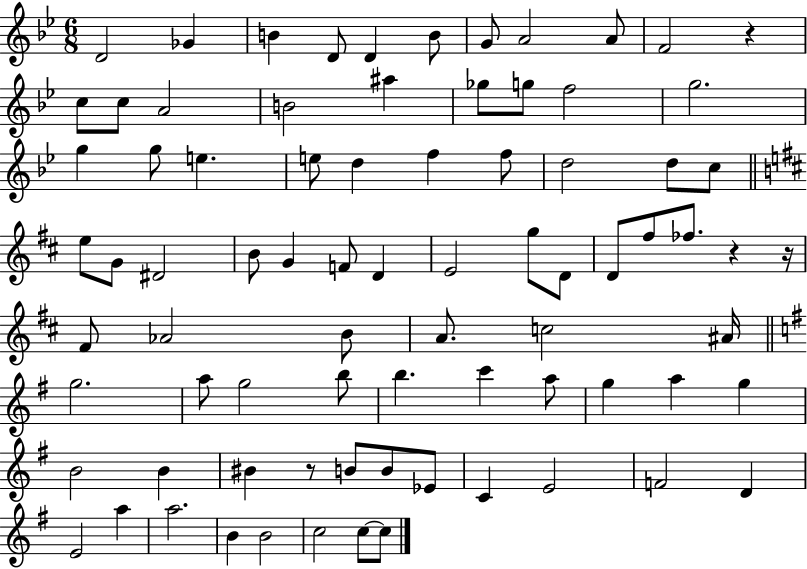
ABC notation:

X:1
T:
M:6/8
L:1/8
K:Bb
D4 _G2 | =B2 D D2 =B | G A4 A | F4 z2 |
c c A4 | =B4 ^a2 | _g =g f4 | g6 |
g2 g =e3 | =e d2 f2 f | d4 d c ||
K:Bm
e G ^D4 | B G2 =F D2 | E4 g D | D f _f3/2 z2 z/2 |
F _A4 B | A3/2 =c4 ^A/2 ||
K:G
g6 | a g4 b | b3 c'2 a | g2 a2 g2 |
B4 B2 | ^B2 z =B =B _E | C2 E4 | =F4 D2 |
E4 a2 | a6 | B2 B4 | c4 c- c |]